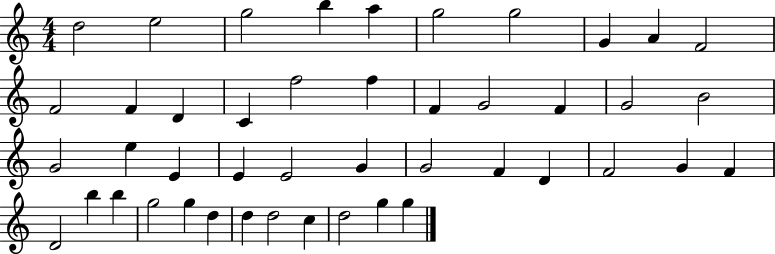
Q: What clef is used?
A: treble